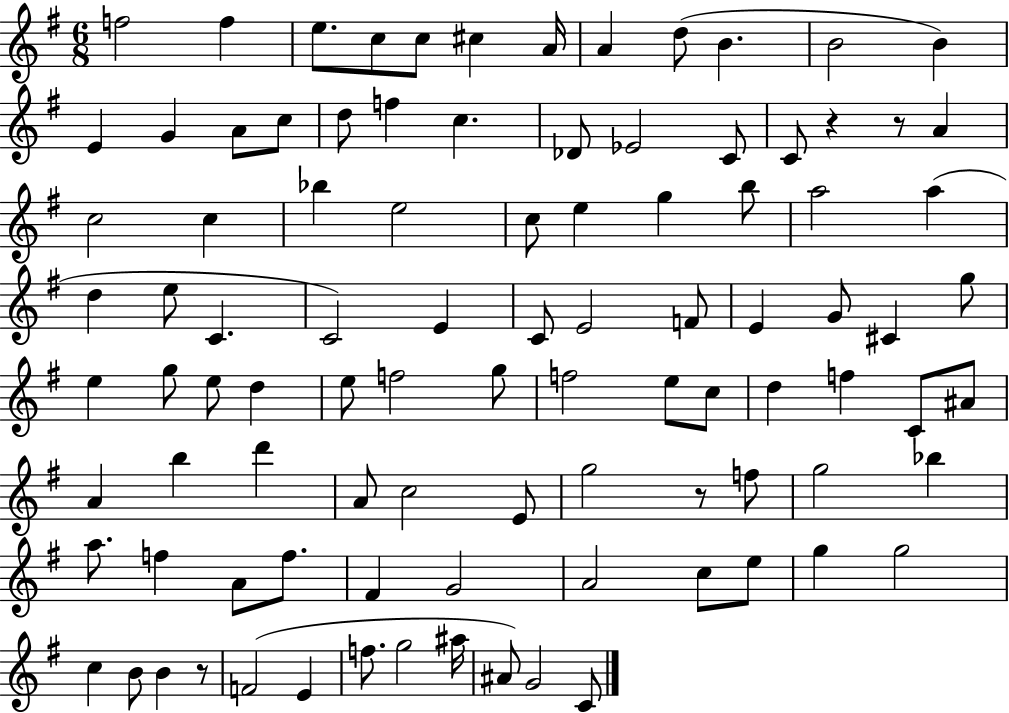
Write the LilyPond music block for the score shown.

{
  \clef treble
  \numericTimeSignature
  \time 6/8
  \key g \major
  f''2 f''4 | e''8. c''8 c''8 cis''4 a'16 | a'4 d''8( b'4. | b'2 b'4) | \break e'4 g'4 a'8 c''8 | d''8 f''4 c''4. | des'8 ees'2 c'8 | c'8 r4 r8 a'4 | \break c''2 c''4 | bes''4 e''2 | c''8 e''4 g''4 b''8 | a''2 a''4( | \break d''4 e''8 c'4. | c'2) e'4 | c'8 e'2 f'8 | e'4 g'8 cis'4 g''8 | \break e''4 g''8 e''8 d''4 | e''8 f''2 g''8 | f''2 e''8 c''8 | d''4 f''4 c'8 ais'8 | \break a'4 b''4 d'''4 | a'8 c''2 e'8 | g''2 r8 f''8 | g''2 bes''4 | \break a''8. f''4 a'8 f''8. | fis'4 g'2 | a'2 c''8 e''8 | g''4 g''2 | \break c''4 b'8 b'4 r8 | f'2( e'4 | f''8. g''2 ais''16 | ais'8) g'2 c'8 | \break \bar "|."
}